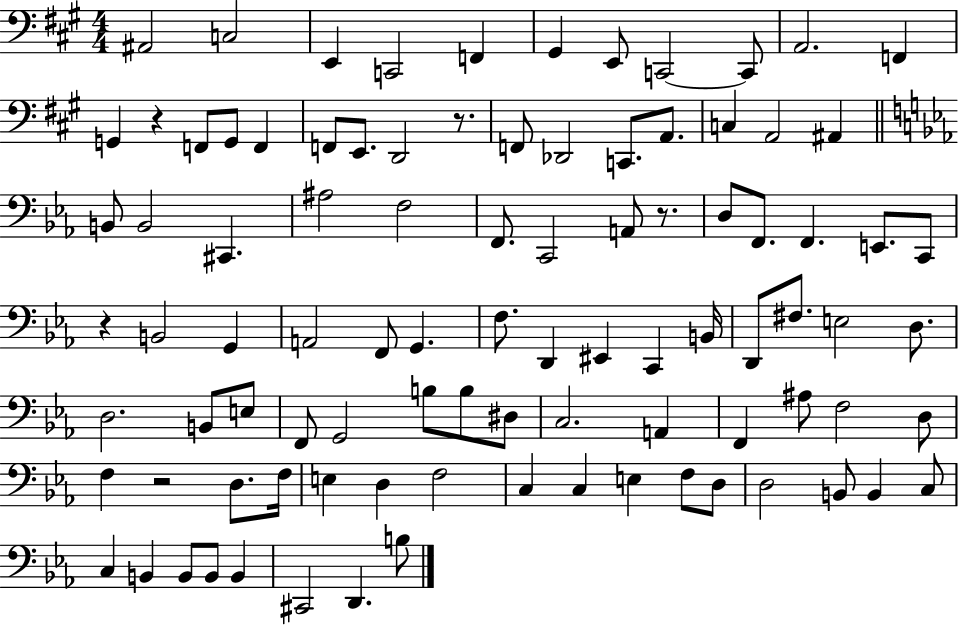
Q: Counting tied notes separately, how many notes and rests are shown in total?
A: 94